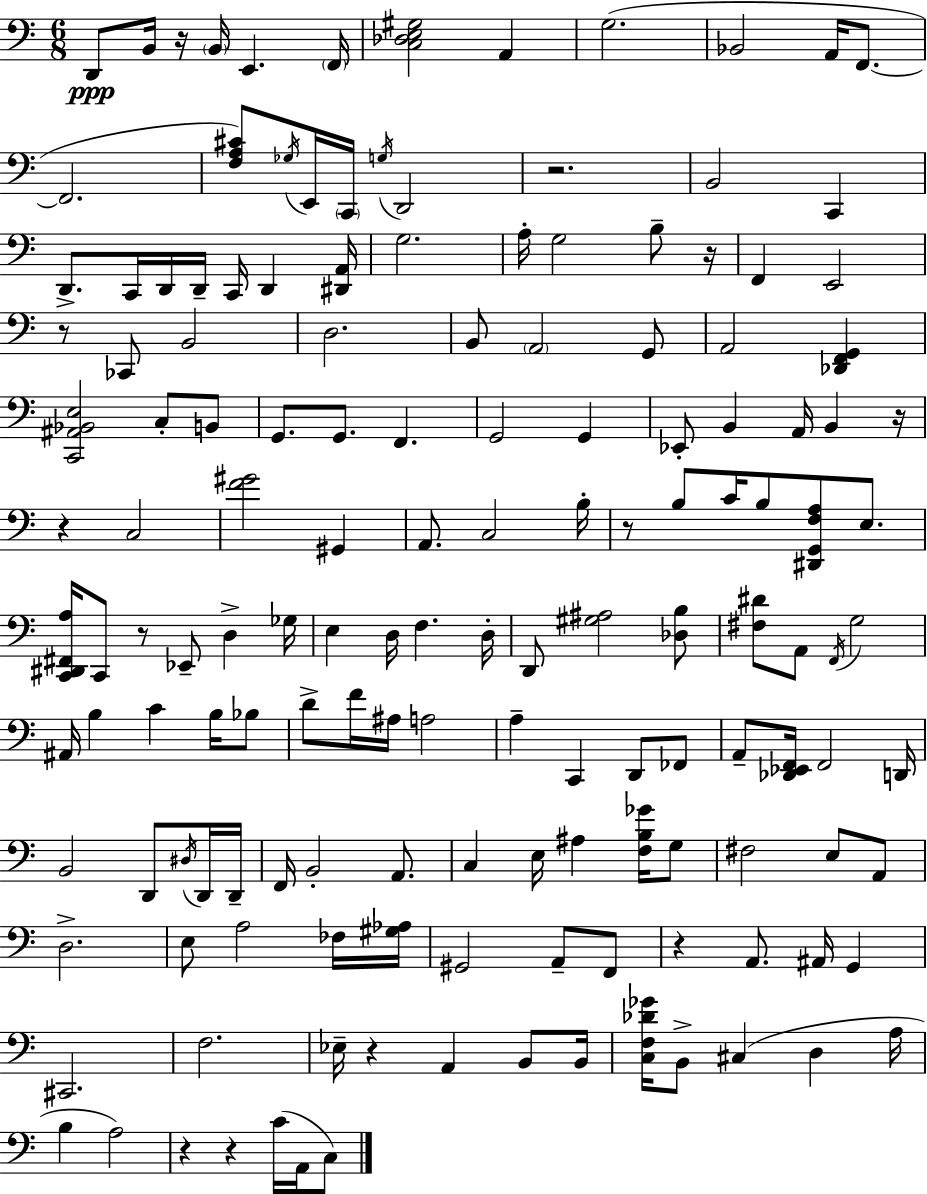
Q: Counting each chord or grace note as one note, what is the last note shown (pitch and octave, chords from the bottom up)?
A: C3